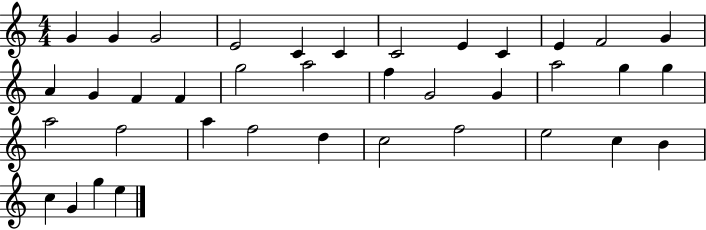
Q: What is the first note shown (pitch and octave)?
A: G4